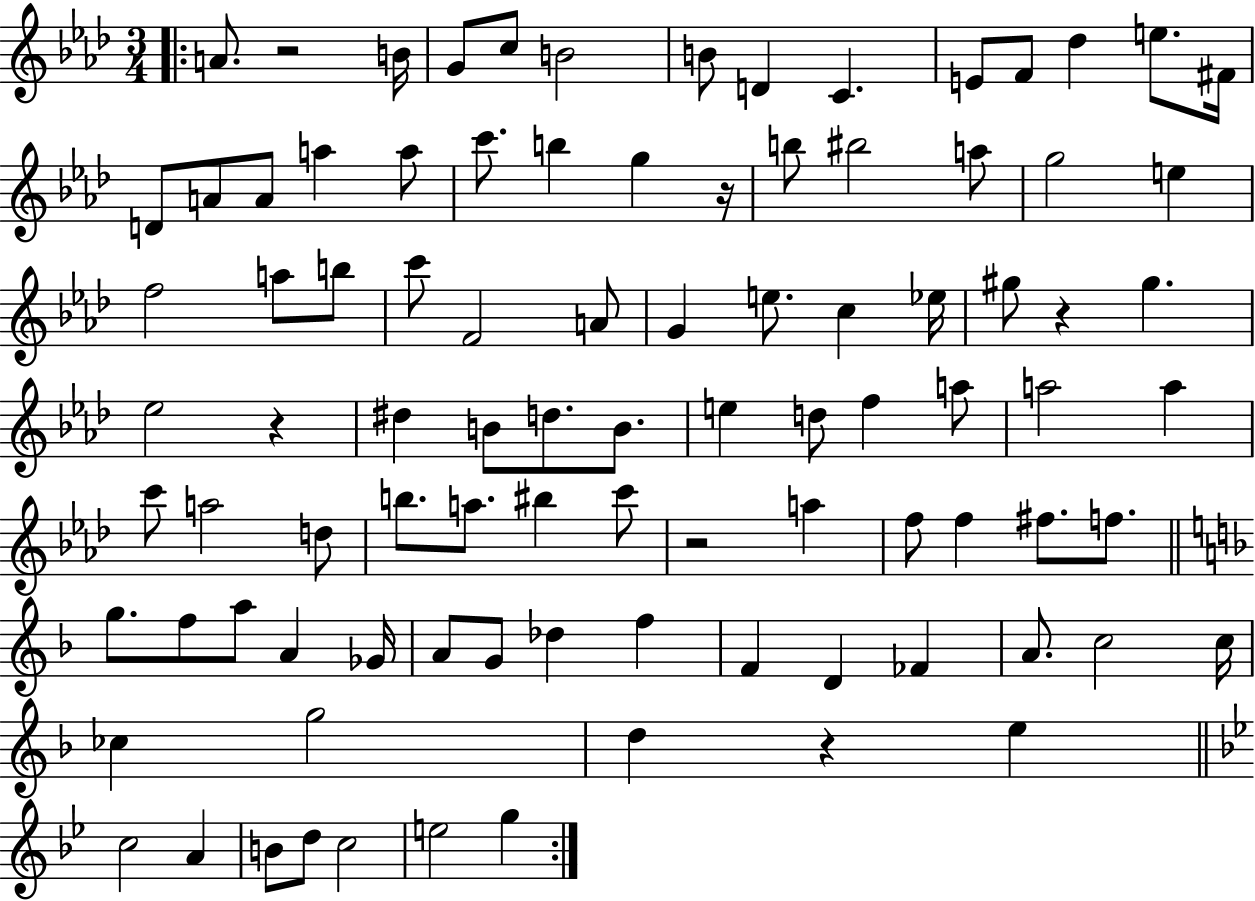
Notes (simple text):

A4/e. R/h B4/s G4/e C5/e B4/h B4/e D4/q C4/q. E4/e F4/e Db5/q E5/e. F#4/s D4/e A4/e A4/e A5/q A5/e C6/e. B5/q G5/q R/s B5/e B#5/h A5/e G5/h E5/q F5/h A5/e B5/e C6/e F4/h A4/e G4/q E5/e. C5/q Eb5/s G#5/e R/q G#5/q. Eb5/h R/q D#5/q B4/e D5/e. B4/e. E5/q D5/e F5/q A5/e A5/h A5/q C6/e A5/h D5/e B5/e. A5/e. B#5/q C6/e R/h A5/q F5/e F5/q F#5/e. F5/e. G5/e. F5/e A5/e A4/q Gb4/s A4/e G4/e Db5/q F5/q F4/q D4/q Fb4/q A4/e. C5/h C5/s Cb5/q G5/h D5/q R/q E5/q C5/h A4/q B4/e D5/e C5/h E5/h G5/q